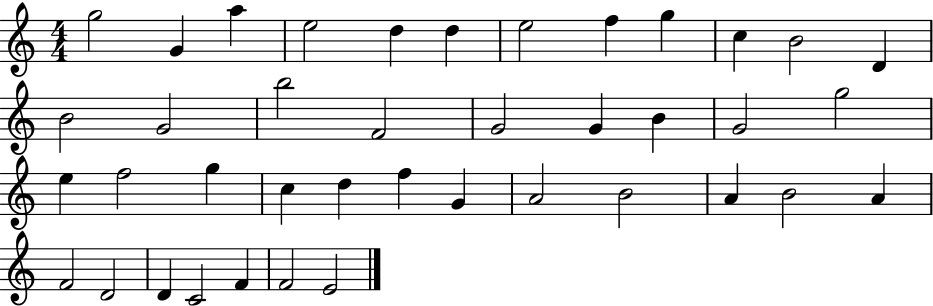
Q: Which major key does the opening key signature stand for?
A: C major